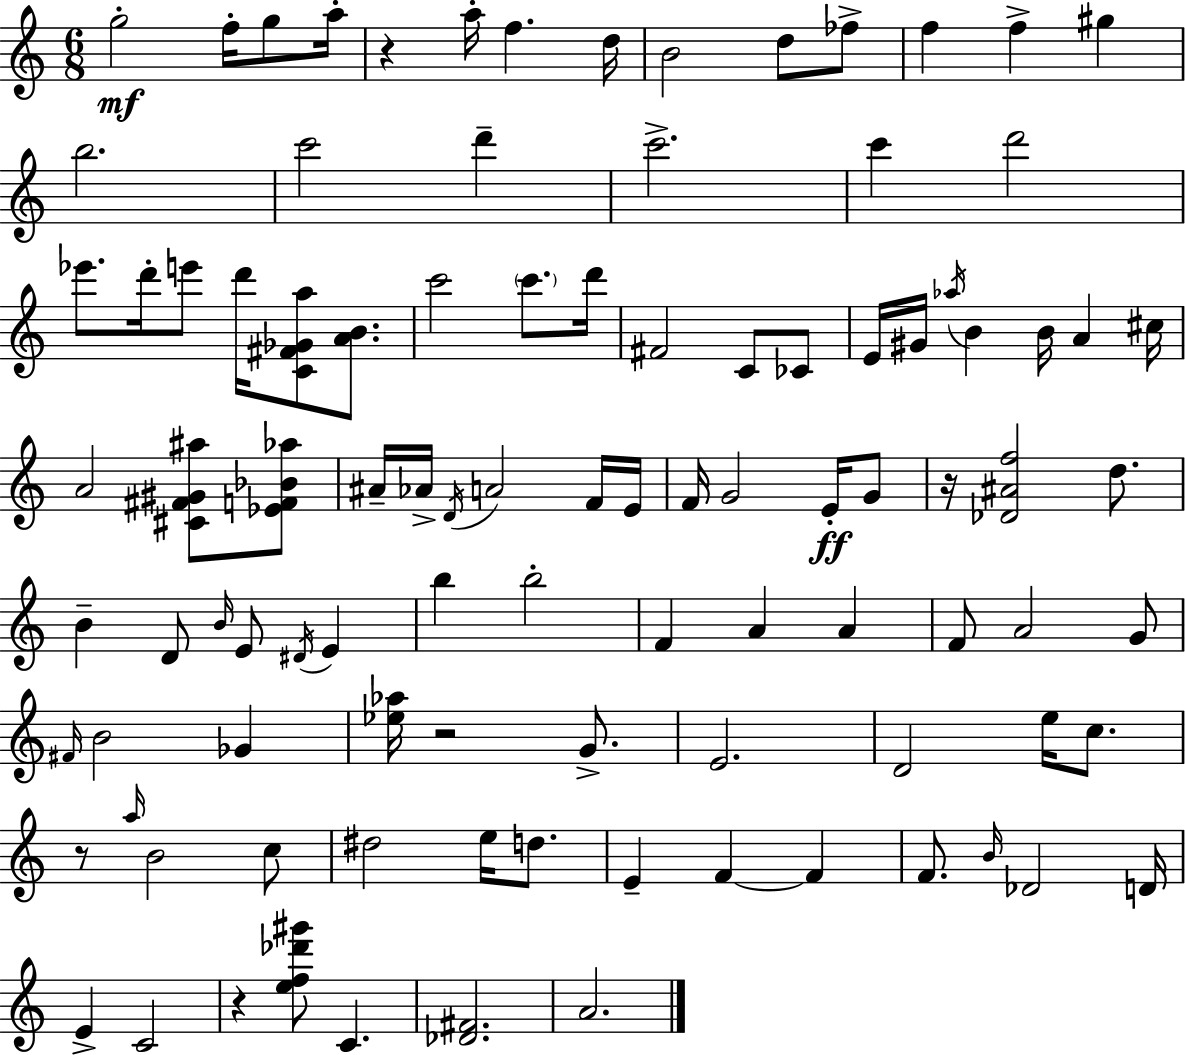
{
  \clef treble
  \numericTimeSignature
  \time 6/8
  \key a \minor
  g''2-.\mf f''16-. g''8 a''16-. | r4 a''16-. f''4. d''16 | b'2 d''8 fes''8-> | f''4 f''4-> gis''4 | \break b''2. | c'''2 d'''4-- | c'''2.-> | c'''4 d'''2 | \break ees'''8. d'''16-. e'''8 d'''16 <c' fis' ges' a''>8 <a' b'>8. | c'''2 \parenthesize c'''8. d'''16 | fis'2 c'8 ces'8 | e'16 gis'16 \acciaccatura { aes''16 } b'4 b'16 a'4 cis''16 | \break a'2 <cis' fis' gis' ais''>8 <ees' f' bes' aes''>8 | ais'16-- aes'16-> \acciaccatura { d'16 } a'2 f'16 e'16 | f'16 g'2 e'16-.\ff g'8 | r16 <des' ais' f''>2 d''8. | \break b'4-- d'8 \grace { b'16 } e'8 \acciaccatura { dis'16 } e'4 | b''4 b''2-. | f'4 a'4 a'4 | f'8 a'2 g'8 | \break \grace { fis'16 } b'2 ges'4 | <ees'' aes''>16 r2 g'8.-> | e'2. | d'2 e''16 c''8. | \break r8 \grace { a''16 } b'2 c''8 | dis''2 e''16 d''8. | e'4-- f'4~ f'4 | f'8. \grace { b'16 } des'2 d'16 | \break e'4-> c'2 | r4 <e'' f'' des''' gis'''>8 c'4. | <des' fis'>2. | a'2. | \break \bar "|."
}